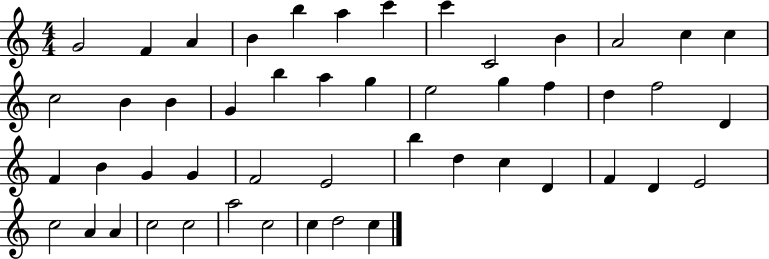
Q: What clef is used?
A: treble